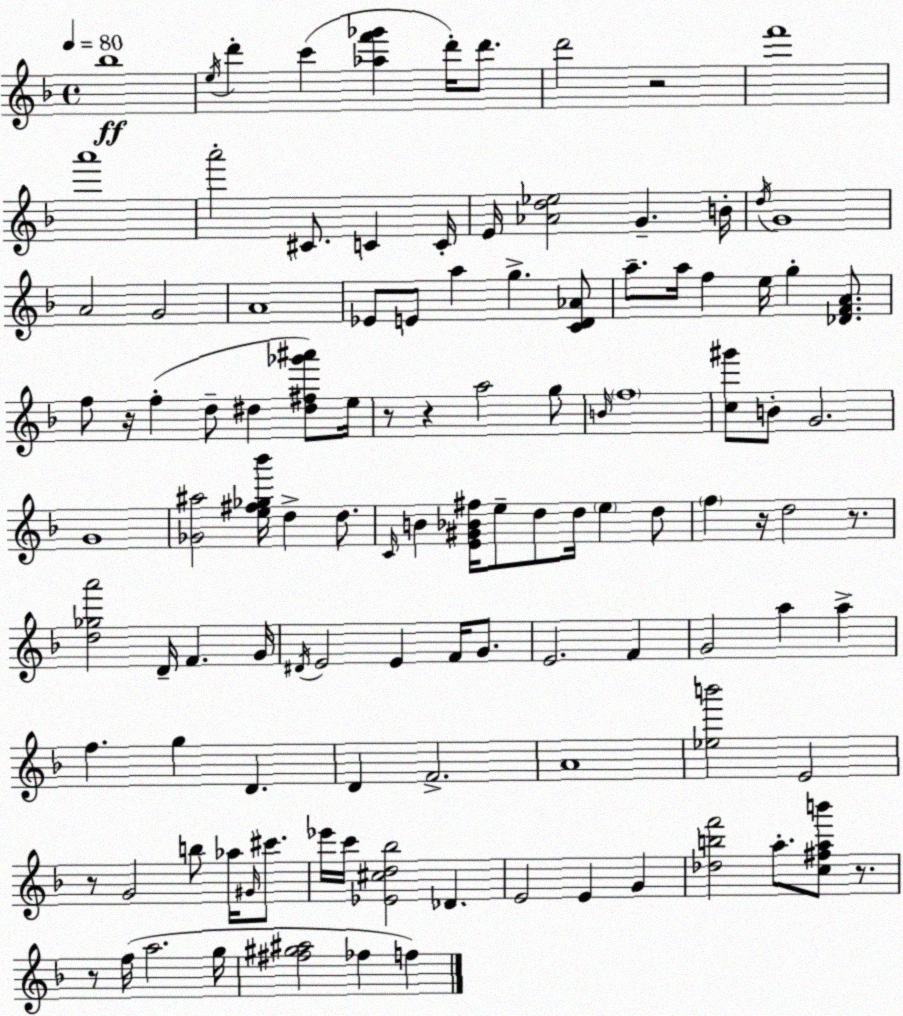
X:1
T:
M:C
L:1/8
Q:1/4=80
K:Dm
!ff!b8 | {/e/2} .d'2 (c'2 [_af'_g']2 .d'/2) d'3/2 | d'4 z4 | f'8 |
a'8 | .a'4 ^C3/2 =C2 .=C/2 | E/2 [_Ad_e]4 !tenuto!G3 .=B/2 | {/d/2} G8 |
A4 G4 | A8 | _E =E a2 !accent!g3 [CD_A] | !tenuto!a3/2 a/2 f2 e/2 .g2 [_DFA]3/2 |
f z/2 (.f2 !tenuto!d ^d2 [^d^f_g'^a']) e/2 | z z2 a4 g | {=B/2} f8 | [c^g'] .=B =G6 |
G8 | [_G^a]4 [e^f_gb']/2 !accent!d2 d3/2 | {C/2} =B2 [E^G_B^f]/2 !tenuto!e d d/2 e2 d | f2 z/2 d4 z3/2 |
[d_ga']4 !tenuto!D/2 F3 =G/2 | {/^D/2} E4 E2 F/2 G3/2 | E6 F2 | G4 a2 !accent!a2 |
f3 g2 D3 | D2 !accent!F6 | A8 | [_e=b']4 =E4 |
z G4 =b _a/2 {^G/2} ^c'3/2 | _e'/2 c'/2 [_E^cdb]4 _D3 | E4 E2 G2 | [_d=bf']4 .a3/2 [c^fa=b'] z3/2 |
z (f/2 a6 g/2 | [^f^g^a]4 _f2 =f2) |]